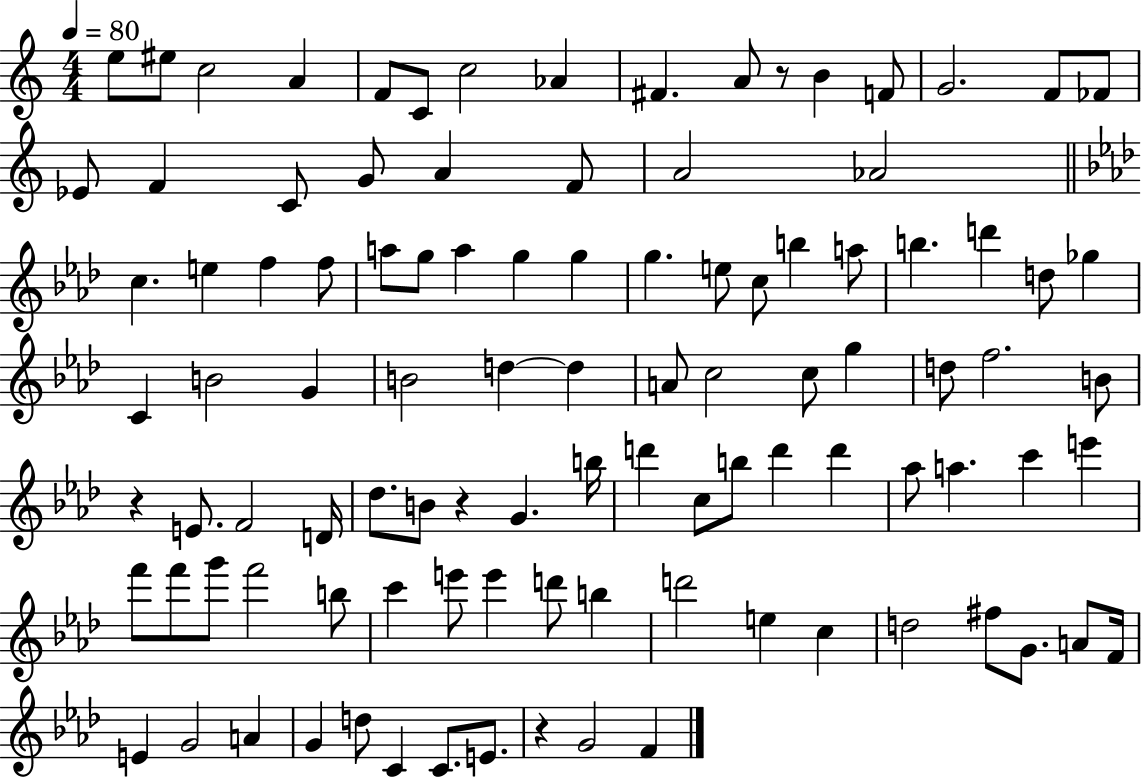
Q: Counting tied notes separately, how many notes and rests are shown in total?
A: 102